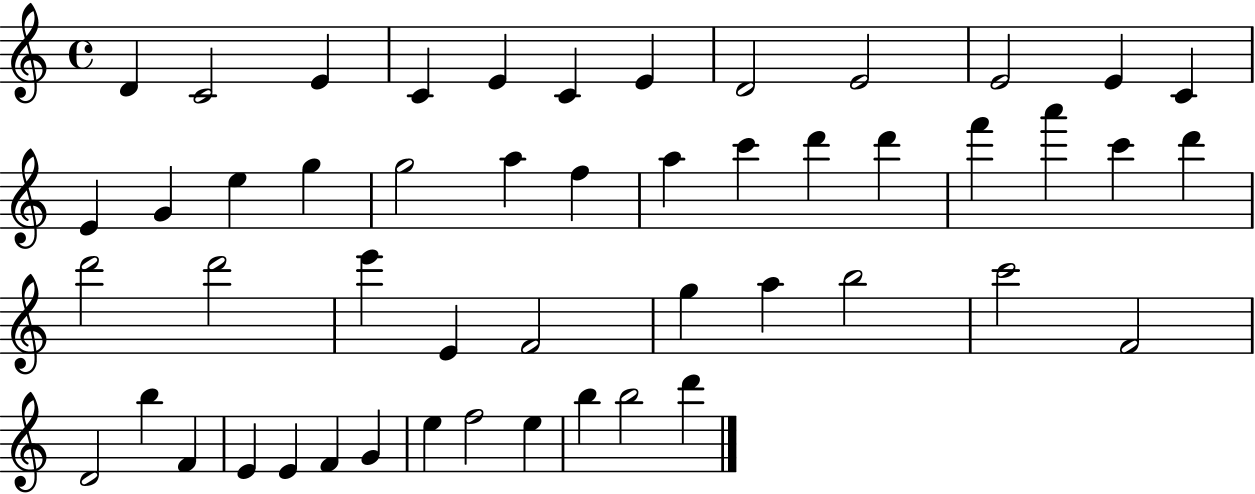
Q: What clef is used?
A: treble